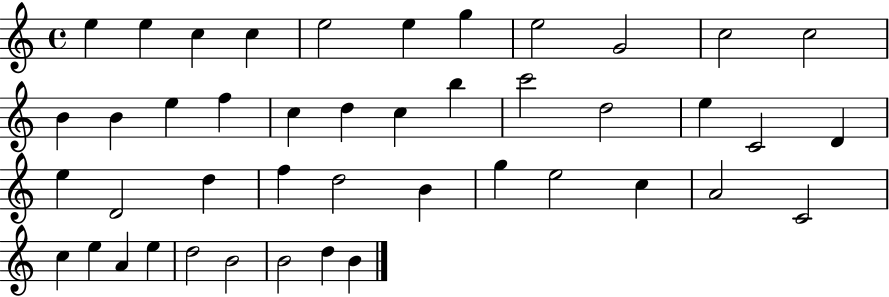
X:1
T:
M:C
L:1/8
K:C
e2 e2 c2 c2 | e4 e2 g2 | e4 G4 | c4 c4 |
B2 B2 e2 f2 | c2 d2 c2 b2 | c'4 d4 | e2 C4 D2 |
e2 D4 d2 | f2 d4 B2 | g2 e4 c2 | A4 C4 |
c2 e2 A2 e2 | d4 B4 | B4 d2 B2 |]